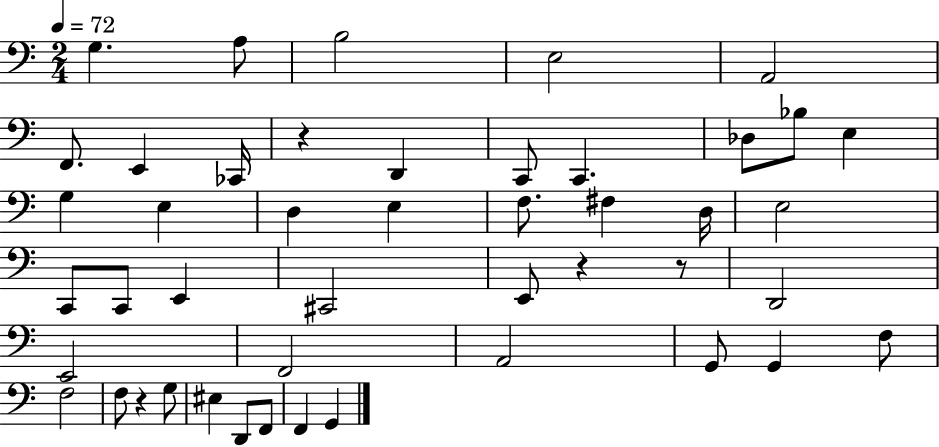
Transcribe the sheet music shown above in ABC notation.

X:1
T:
M:2/4
L:1/8
Q:1/4=72
K:C clef=bass
G,3 A, | B,4 | E,4 | A,,4 |
F,,3/2 E,,2 _C,,/2 | z2 D,,2 | C,, C,,3 | _D, _B, E,2 |
G,2 E,2 | D,2 E,2 | F,3/2 ^F,2 D,/2 | E,4 |
C,, C,, E,,2 | ^C,,4 | E,, z2 z | D,,4 |
E,,4 | F,,4 | A,,4 | G,, G,,2 F, |
F,4 | F, z2 G, | ^E,2 D,, F,, | F,,2 G,,2 |]